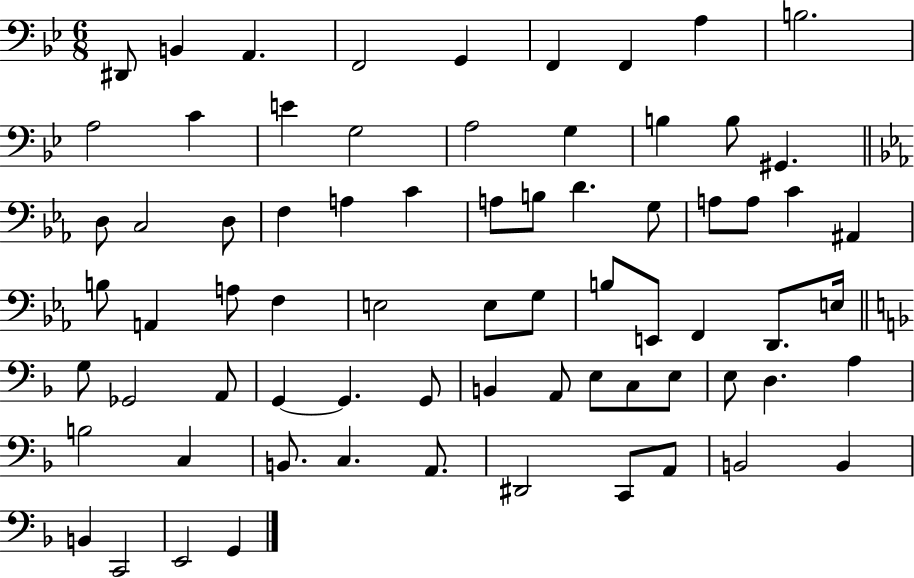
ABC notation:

X:1
T:
M:6/8
L:1/8
K:Bb clef=bass
^D,, =B,,2 A,,3 | F,,4 G,,2 | F,,2 F,,2 A,2 | =B,6 |
A,4 C2 | =E2 G,4 | A,4 G,2 | =B,2 =B, ^G,,3 ||
K:Eb clef=bass
D, C,4 D, | F,2 =A,2 C2 | =A, =B, D3 G, | =A, =A, C2 ^A,,2 |
=B, =A,,2 =A, F,2 | =E,4 =E, G, | =B, =E,, F,,2 D,,3/2 =E,/2 ||
K:F clef=bass
G, _G,,4 A,, | G,,2- G,,3 G,, | =B,,2 A,, E, C, E, | E, D,3 A,2 |
=B,4 C,2 | =B,,3/2 C,3 A,,3/2 | ^D,,4 C,, A,, | =B,,4 =B,,2 |
=B,,2 C,,4 | E,,4 G,,2 |]